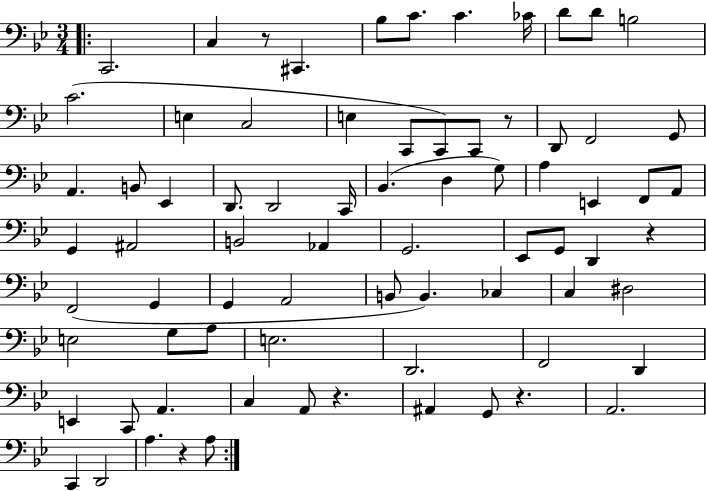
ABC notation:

X:1
T:
M:3/4
L:1/8
K:Bb clef=bass
|: C,,6 | C,2 z ^C,,3 | B, C3/2 C3 _C/2 | D D =B,4 |
(C6 | =E,2 C,4 | =E,2 C,, C,,) C,, z | D,, F,,4 G,, |
A,,3 =B,, E,,2 | D,,3/2 D,,4 C,,/2 | (B,,3 D,2 G,) | A,2 =E,,2 F,, A,, |
G,,2 ^A,,4 | =B,,4 _A,,2 | G,,6 | E,, G,, D,,2 z2 |
(F,,4 G,,2 | G,,2 A,,4 | =B,, =B,,3) _C,2 | C,2 ^D,4 |
=E,4 G, A, | =E,6 | D,,6 | F,,4 D,,2 |
=E,,2 C,, A,,3 | C,2 A,, z3 | ^A,,2 G,, z3 | A,,6 |
C,,2 D,,4 | A,3 z2 A, :|